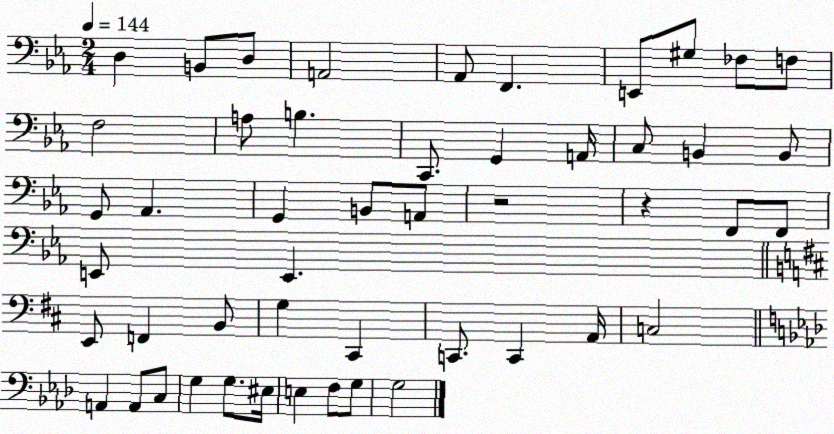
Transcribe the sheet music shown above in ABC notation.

X:1
T:
M:2/4
L:1/8
Q:1/4=144
K:Eb clef=bass
D,2 =B,, D, | =A,,4 | A,, F,,3 | =E,, ^G, _F, =F, |
F,4 | =A, =B,3 | C,,3/2 G,,2 =A,,/2 | C, =B,,2 =B,, |
G,, A,,3 | G,,2 =B,, =A,, | z4 | z2 F,, F,, |
=E,, =E,,3 ||
K:Bm clef=bass
E,, =F,,2 B,, | G,2 C,,2 | =C,,3/2 =C,,2 A,,/2 | =C,4 ||
K:Fm clef=bass
=A,,2 =A,, C, | G,2 G,3/2 ^E,/2 | =E,2 F, G, | G,4 |]